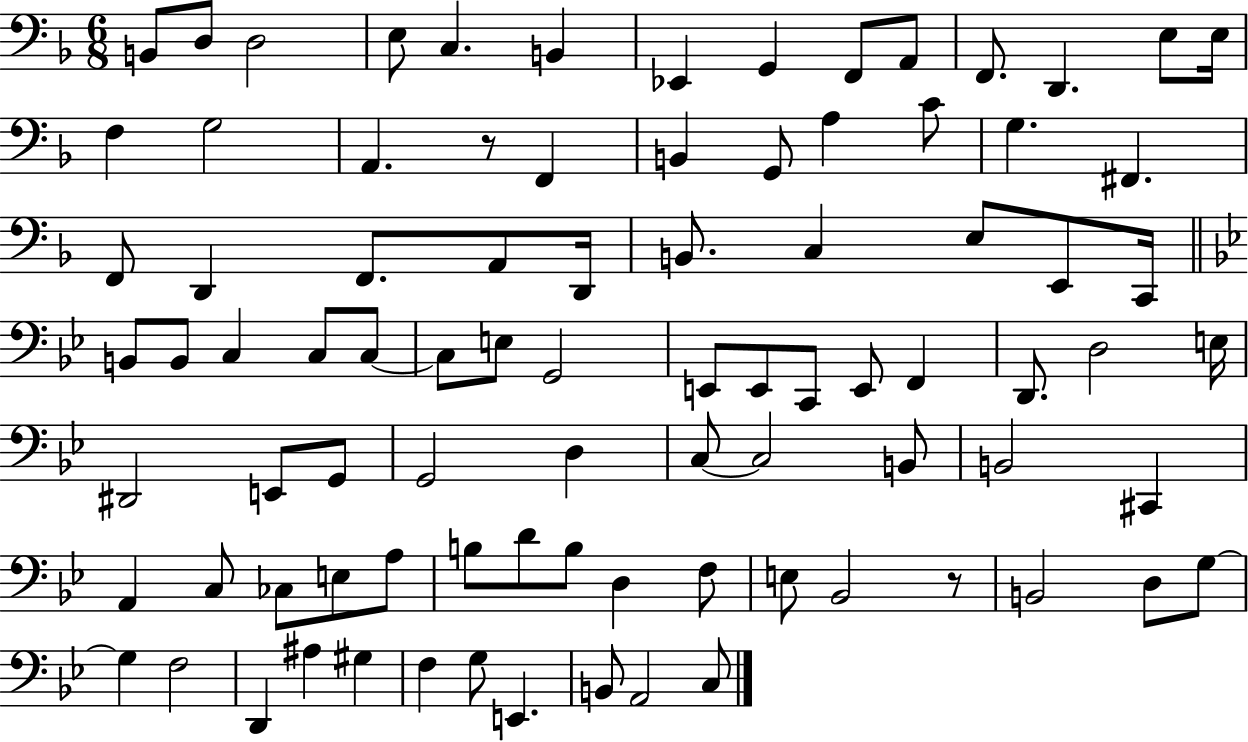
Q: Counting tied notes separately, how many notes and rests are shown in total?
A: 88